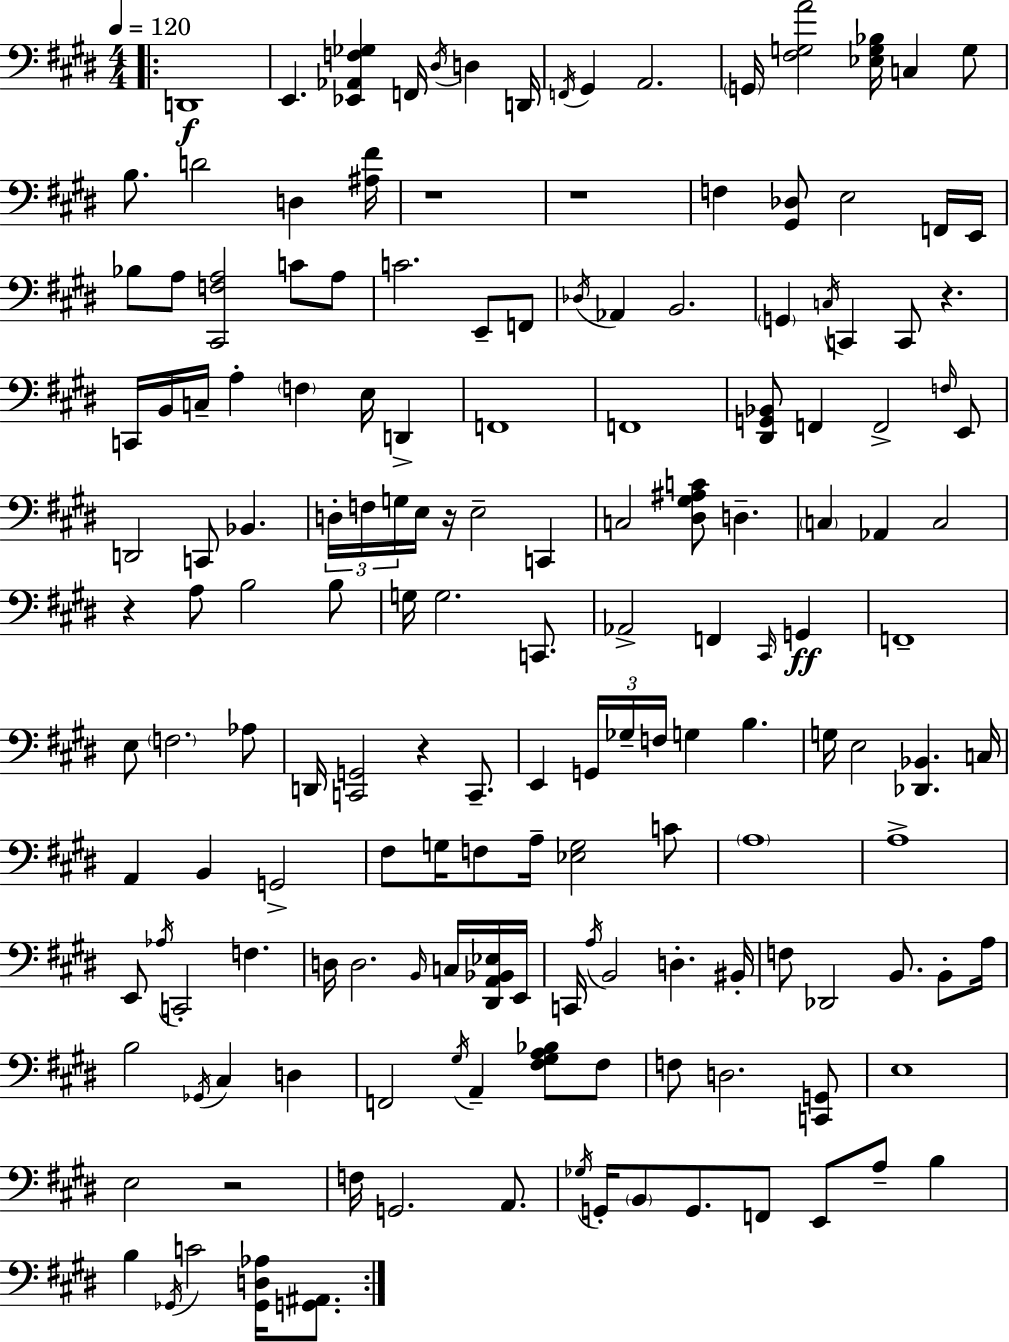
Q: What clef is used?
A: bass